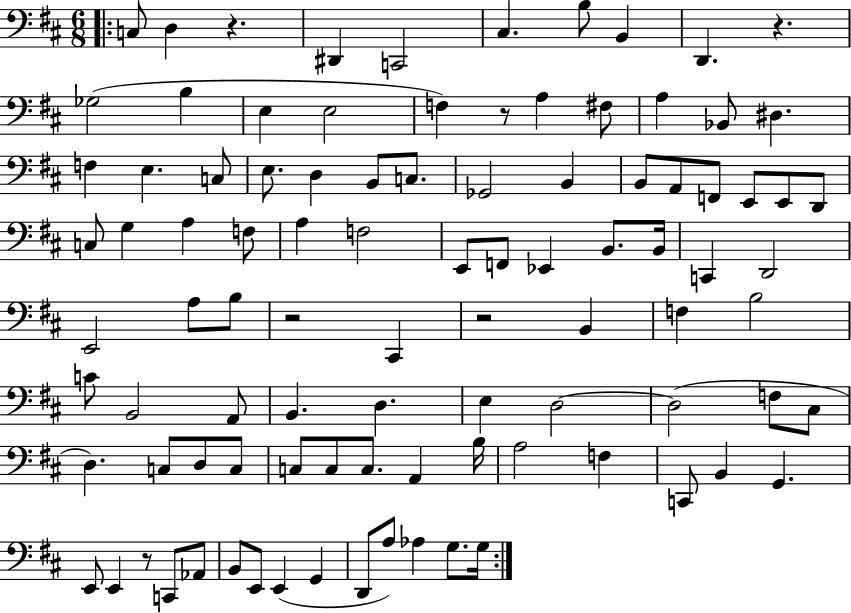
X:1
T:
M:6/8
L:1/8
K:D clef=bass
|: =C, D,2 z3 | ^D,,2 =C,,4 | C,3 B, B,,2 | D,,3 z3 |
(_G,4 B,2 | E,2 E,4 | =F,2) z A,2 ^F, | A,2 _B,, ^D,3 |
=F,2 E,3 =C, | E,3/2 D,2 B,, =C,3/2 | _G,,4 B,,2 | B,, A,, =F,, E,, E,, D,, |
=C, G,2 A,2 =F, | A,2 =F,4 | E,, =F,, _E,,2 B,,3/2 B,,/2 | =C,,2 D,,4 |
E,,4 A, B, | z4 C,,2 | z4 B,,2 | =F,2 B,4 |
=C B,,4 A,, | B,,3 D,3 | E,2 D,4- | (D,4 =F, C, |
D,3) =C, D, =C, | =C, =C, =C,3/2 A,,2 B,/2 | A,4 =F,2 | =C,, B,,2 G,,3 |
E,, E,,2 z =C,, _A,, | B,, E,, (E,,2 G,,2 | D,, A,) _A,2 G,3/2 G,/2 :|